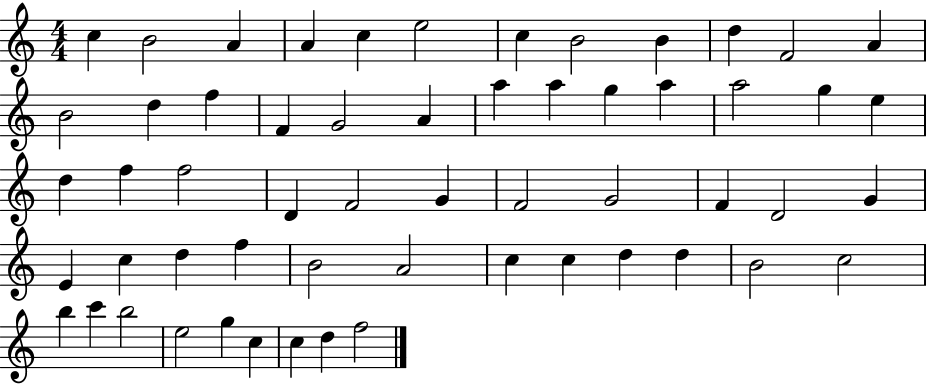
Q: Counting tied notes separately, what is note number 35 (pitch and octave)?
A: D4